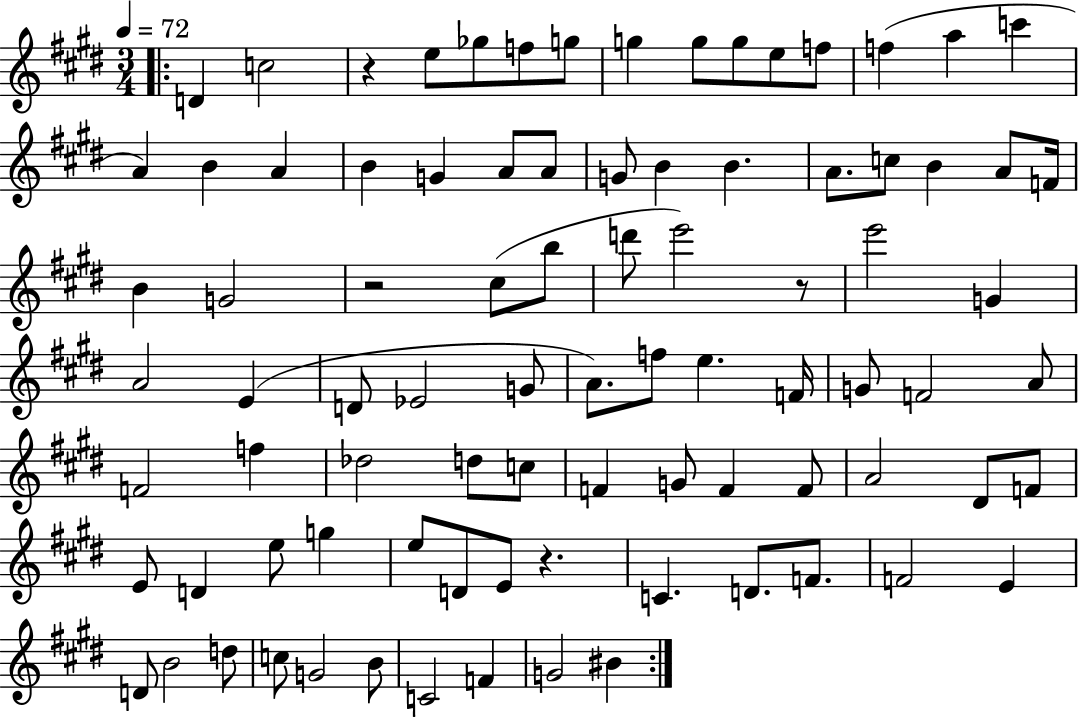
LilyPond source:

{
  \clef treble
  \numericTimeSignature
  \time 3/4
  \key e \major
  \tempo 4 = 72
  \repeat volta 2 { \bar ".|:" d'4 c''2 | r4 e''8 ges''8 f''8 g''8 | g''4 g''8 g''8 e''8 f''8 | f''4( a''4 c'''4 | \break a'4) b'4 a'4 | b'4 g'4 a'8 a'8 | g'8 b'4 b'4. | a'8. c''8 b'4 a'8 f'16 | \break b'4 g'2 | r2 cis''8( b''8 | d'''8 e'''2) r8 | e'''2 g'4 | \break a'2 e'4( | d'8 ees'2 g'8 | a'8.) f''8 e''4. f'16 | g'8 f'2 a'8 | \break f'2 f''4 | des''2 d''8 c''8 | f'4 g'8 f'4 f'8 | a'2 dis'8 f'8 | \break e'8 d'4 e''8 g''4 | e''8 d'8 e'8 r4. | c'4. d'8. f'8. | f'2 e'4 | \break d'8 b'2 d''8 | c''8 g'2 b'8 | c'2 f'4 | g'2 bis'4 | \break }
}